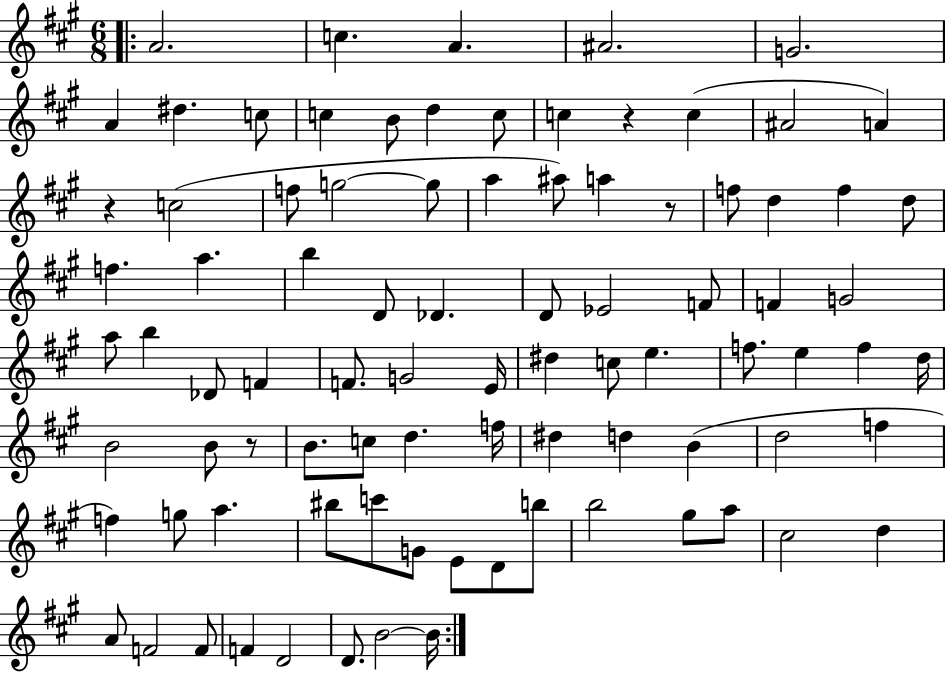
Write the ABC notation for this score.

X:1
T:
M:6/8
L:1/8
K:A
|: A6 | =c3 A3 | ^A6 | =G6 |
A2 ^d3 =c | =c2 B d2 =c | =c2 z2 (=c2 | ^A4 =A2) |
z2 (=c4 | =f =g4- =g | a2 ^a) =a2 z | =f d2 =f2 d |
=f3 a3 | b2 D _D3 | D _E4 =F | =F2 =G4 |
a b2 _D =F2 | =F3/2 =G4 E/2 | ^d2 =c e3 | =f3/2 e2 =f2 d/2 |
B4 B z | B3/2 =c d3 =f/2 | ^d2 =d2 (B2 | d4 =f2 |
=f2) =g a3 | ^b =c' =G E D =b | b4 g a | c4 d2 |
A =F4 =F | =F2 D4 | D3/2 B4- B/2 :|